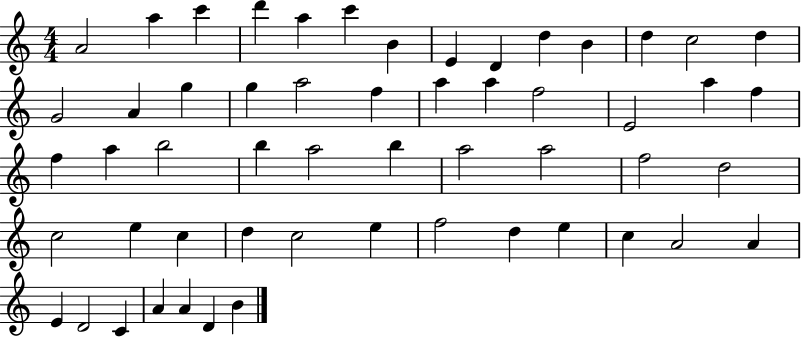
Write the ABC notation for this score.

X:1
T:
M:4/4
L:1/8
K:C
A4 a2 c'2 | d'2 a2 c'2 B2 | E2 D2 d2 B2 | d2 c4 d2 |
G4 A2 g2 | g2 a4 f2 | a2 a2 f4 | E4 a2 f2 |
f2 a2 b4 | b2 a4 b2 | a4 a4 | f4 d4 |
c4 e2 c2 | d2 c4 e2 | f4 d2 e2 | c2 A4 A2 |
E2 D4 C2 | A2 A2 D2 B2 |]